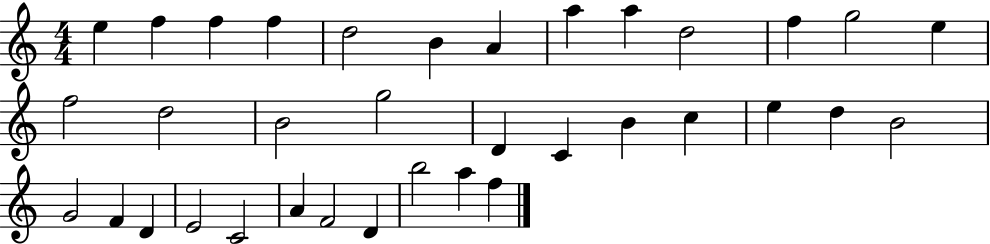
{
  \clef treble
  \numericTimeSignature
  \time 4/4
  \key c \major
  e''4 f''4 f''4 f''4 | d''2 b'4 a'4 | a''4 a''4 d''2 | f''4 g''2 e''4 | \break f''2 d''2 | b'2 g''2 | d'4 c'4 b'4 c''4 | e''4 d''4 b'2 | \break g'2 f'4 d'4 | e'2 c'2 | a'4 f'2 d'4 | b''2 a''4 f''4 | \break \bar "|."
}